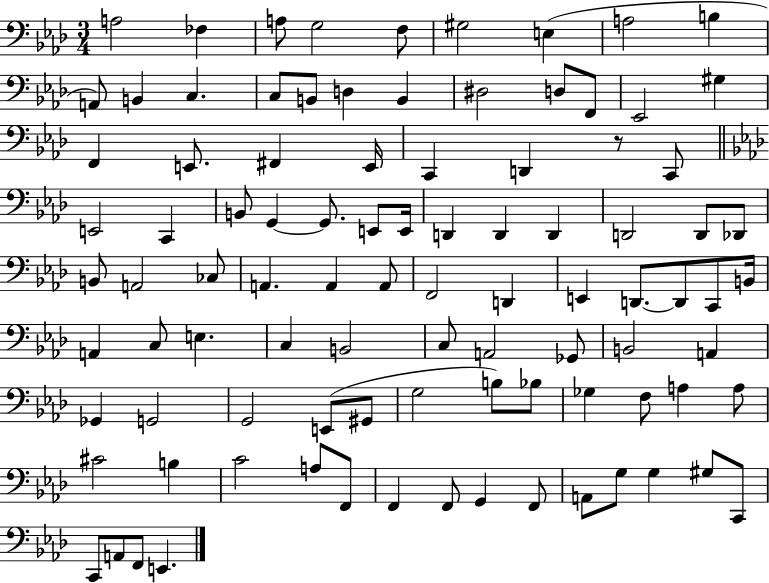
{
  \clef bass
  \numericTimeSignature
  \time 3/4
  \key aes \major
  a2 fes4 | a8 g2 f8 | gis2 e4( | a2 b4 | \break a,8) b,4 c4. | c8 b,8 d4 b,4 | dis2 d8 f,8 | ees,2 gis4 | \break f,4 e,8. fis,4 e,16 | c,4 d,4 r8 c,8 | \bar "||" \break \key aes \major e,2 c,4 | b,8 g,4~ g,8. e,8 e,16 | d,4 d,4 d,4 | d,2 d,8 des,8 | \break b,8 a,2 ces8 | a,4. a,4 a,8 | f,2 d,4 | e,4 d,8.~ d,8 c,8 b,16 | \break a,4 c8 e4. | c4 b,2 | c8 a,2 ges,8 | b,2 a,4 | \break ges,4 g,2 | g,2 e,8( gis,8 | g2 b8) bes8 | ges4 f8 a4 a8 | \break cis'2 b4 | c'2 a8 f,8 | f,4 f,8 g,4 f,8 | a,8 g8 g4 gis8 c,8 | \break c,8 a,8 f,8 e,4. | \bar "|."
}